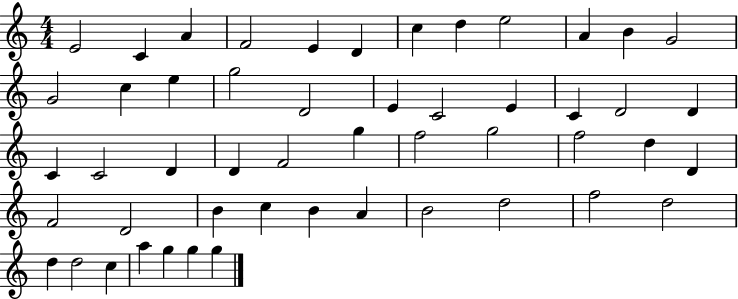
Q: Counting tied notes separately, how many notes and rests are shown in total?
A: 51